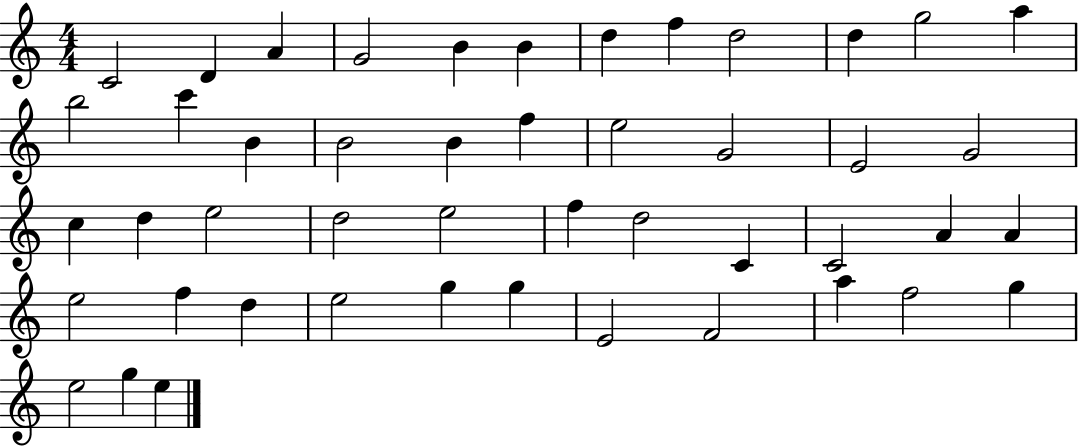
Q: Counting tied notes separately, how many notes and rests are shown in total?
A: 47